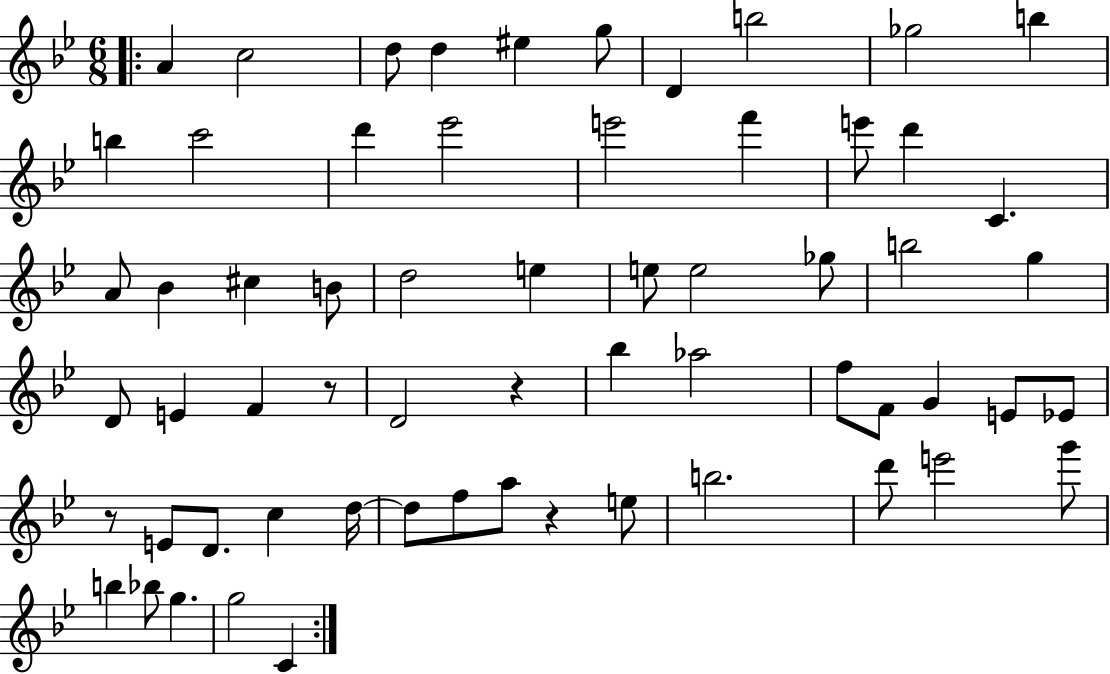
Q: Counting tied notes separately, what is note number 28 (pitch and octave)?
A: Gb5